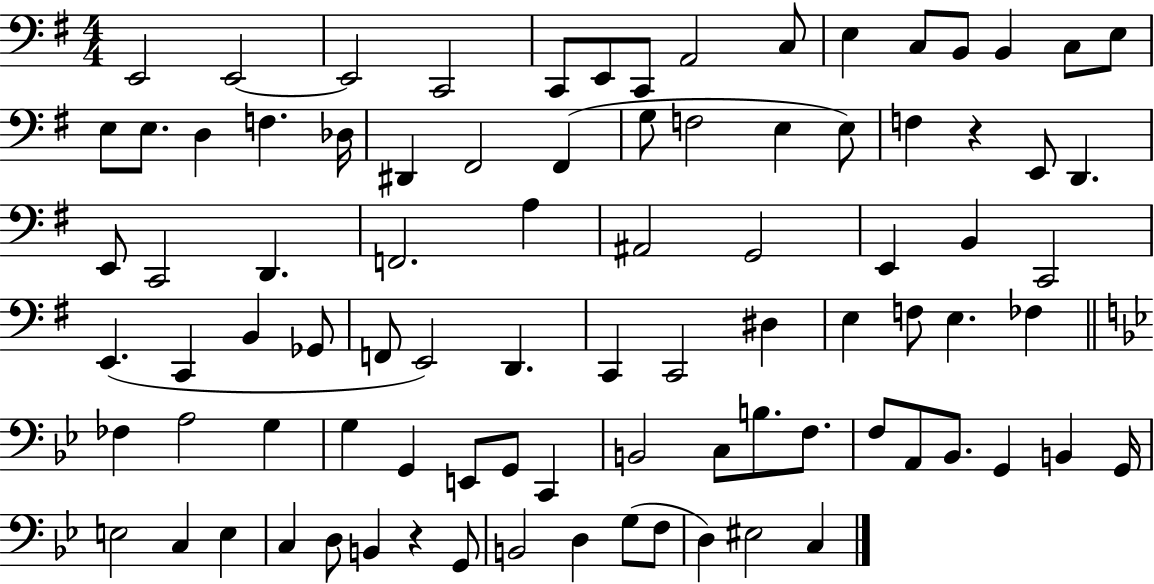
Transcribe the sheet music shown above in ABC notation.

X:1
T:
M:4/4
L:1/8
K:G clef=bass
E,,4 E,,4- | E,,4 C,,4 | C,, E,, C,, A,,4 C, | E,2 C, B,, B,,2 C, E, |
E, E,3/2 D,2 =F,3 _D,/2 | ^D,,2 F,,4 (F,,2 | G, =F,4 E,2 E,) | =F,2 z2 E,, D,,3 |
E,, C,,4 D,,3 | =F,,6 A,2 | ^A,,4 G,,4 | E,,2 B,,2 C,,4 |
(E,,3 C,,2 B,,2 _G,, | =F,, E,,4) D,,3 | C,,2 C,,4 ^D,2 | E,2 =F, E,3 _F,2 ||
K:Gm clef=bass
_F,2 A,4 G,2 | G,2 G,,2 =E,, G,, C,,2 | =B,,4 C, =B,3/2 F,3/2 | F, A,, B,,3/2 G,,2 =B,,2 G,,/2 |
=E,4 C,2 =E,2 | C,2 D, =B,,2 z2 G,, | =B,,4 D,2 (G, F, | D,2) ^E,4 C,2 |]